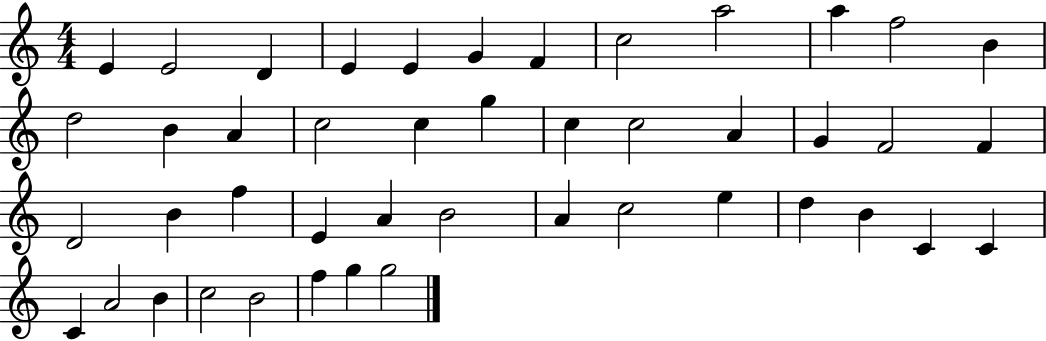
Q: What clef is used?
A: treble